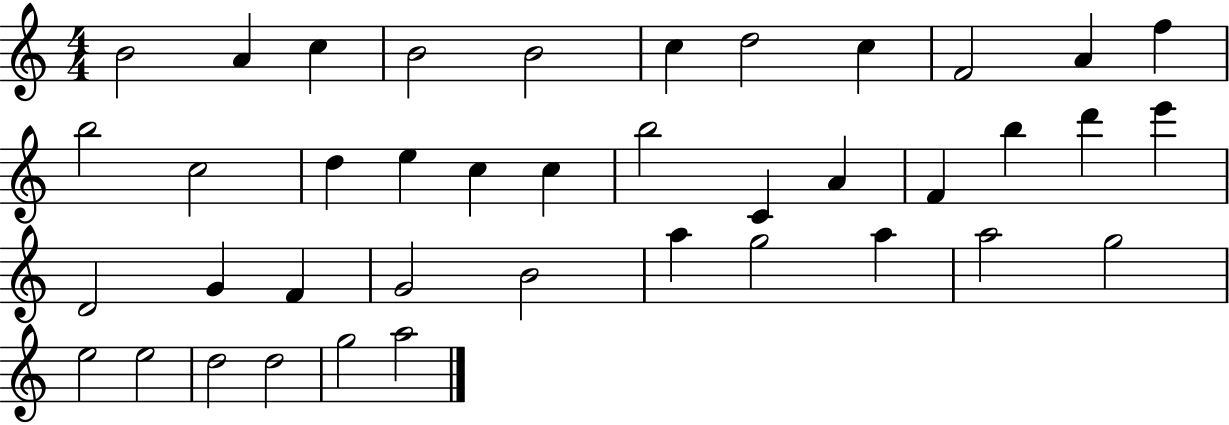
B4/h A4/q C5/q B4/h B4/h C5/q D5/h C5/q F4/h A4/q F5/q B5/h C5/h D5/q E5/q C5/q C5/q B5/h C4/q A4/q F4/q B5/q D6/q E6/q D4/h G4/q F4/q G4/h B4/h A5/q G5/h A5/q A5/h G5/h E5/h E5/h D5/h D5/h G5/h A5/h